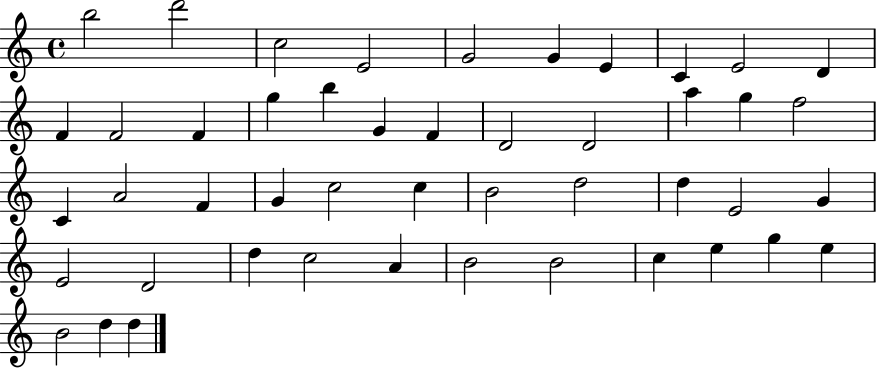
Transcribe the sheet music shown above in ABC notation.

X:1
T:
M:C
L:1/8
K:C
b4 d'4 | c4 E4 | G4 G2 E2 | C2 E4 D2 |
F2 F4 F2 | g2 b2 G2 F2 | D4 D4 | a2 g2 f4 |
C2 A4 F2 | G2 c4 c2 | B4 d4 | d2 E4 G2 |
E4 D4 | d2 c4 A2 | B4 B4 | c2 e2 g2 e2 |
B4 d2 d2 |]